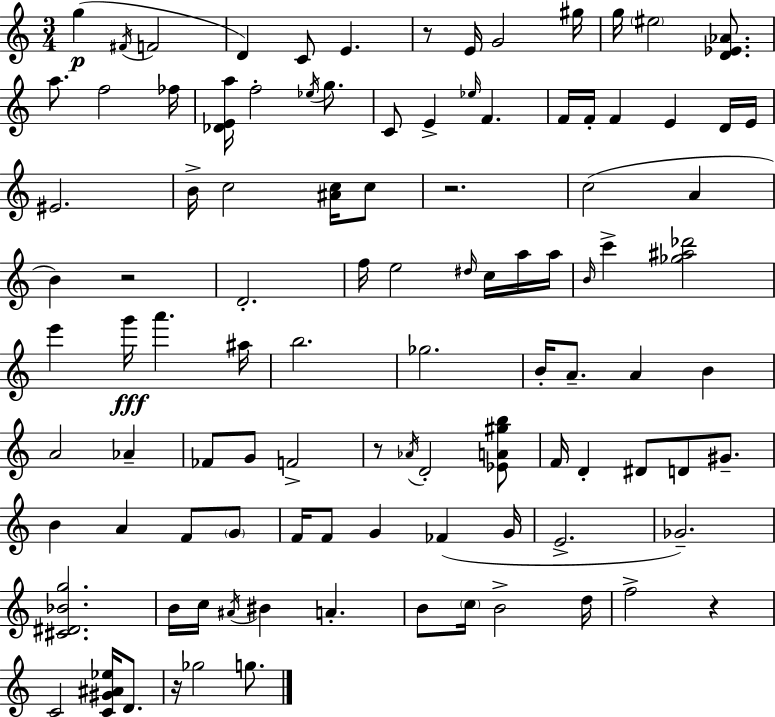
{
  \clef treble
  \numericTimeSignature
  \time 3/4
  \key c \major
  g''4(\p \acciaccatura { fis'16 } f'2 | d'4) c'8 e'4. | r8 e'16 g'2 gis''16 | g''16 \parenthesize eis''2 <d' ees' aes'>8. | \break a''8. f''2 fes''16 | <des' e' a''>16 f''2-. \acciaccatura { ees''16 } g''8. | c'8 e'4-> \grace { ees''16 } f'4. | f'16 f'16-. f'4 e'4 d'16 e'16 | \break eis'2. | b'16-> c''2 <ais' c''>16 c''8 | r2. | c''2( a'4 | \break b'4) r2 | d'2.-. | f''16 e''2 \grace { dis''16 } c''16 a''16 a''16 | \grace { b'16 } c'''4-> <ges'' ais'' des'''>2 | \break e'''4 g'''16\fff a'''4. ais''16 | b''2. | ges''2. | b'16-. a'8.-- a'4 b'4 | \break a'2 aes'4-- | fes'8 g'8 f'2-> | r8 \acciaccatura { aes'16 } d'2-. <ees' a' gis'' b''>8 | f'16 d'4-. dis'8 d'8 gis'8.-- | \break b'4 a'4 f'8 \parenthesize g'8 | f'16 f'8 g'4 fes'4( g'16 | e'2.-> | ges'2.--) | \break <cis' dis' bes' g''>2. | b'16 c''16 \acciaccatura { ais'16 } bis'4 a'4.-. | b'8 \parenthesize c''16 b'2-> d''16 | f''2-> r4 | \break c'2 <c' gis' ais' ees''>16 d'8. | r16 ges''2 g''8. | \bar "|."
}